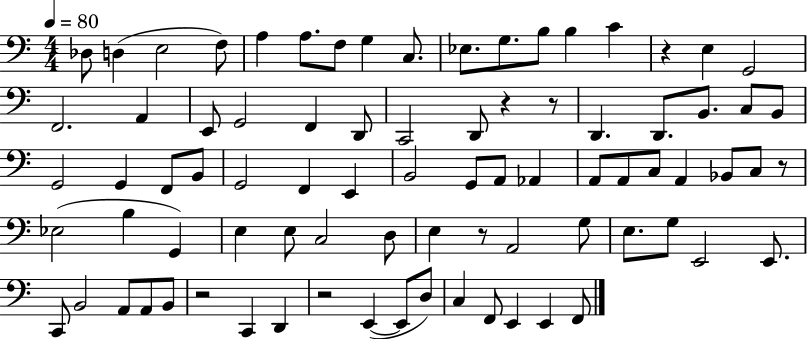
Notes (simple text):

Db3/e D3/q E3/h F3/e A3/q A3/e. F3/e G3/q C3/e. Eb3/e. G3/e. B3/e B3/q C4/q R/q E3/q G2/h F2/h. A2/q E2/e G2/h F2/q D2/e C2/h D2/e R/q R/e D2/q. D2/e. B2/e. C3/e B2/e G2/h G2/q F2/e B2/e G2/h F2/q E2/q B2/h G2/e A2/e Ab2/q A2/e A2/e C3/e A2/q Bb2/e C3/e R/e Eb3/h B3/q G2/q E3/q E3/e C3/h D3/e E3/q R/e A2/h G3/e E3/e. G3/e E2/h E2/e. C2/e B2/h A2/e A2/e B2/e R/h C2/q D2/q R/h E2/q E2/e D3/e C3/q F2/e E2/q E2/q F2/e